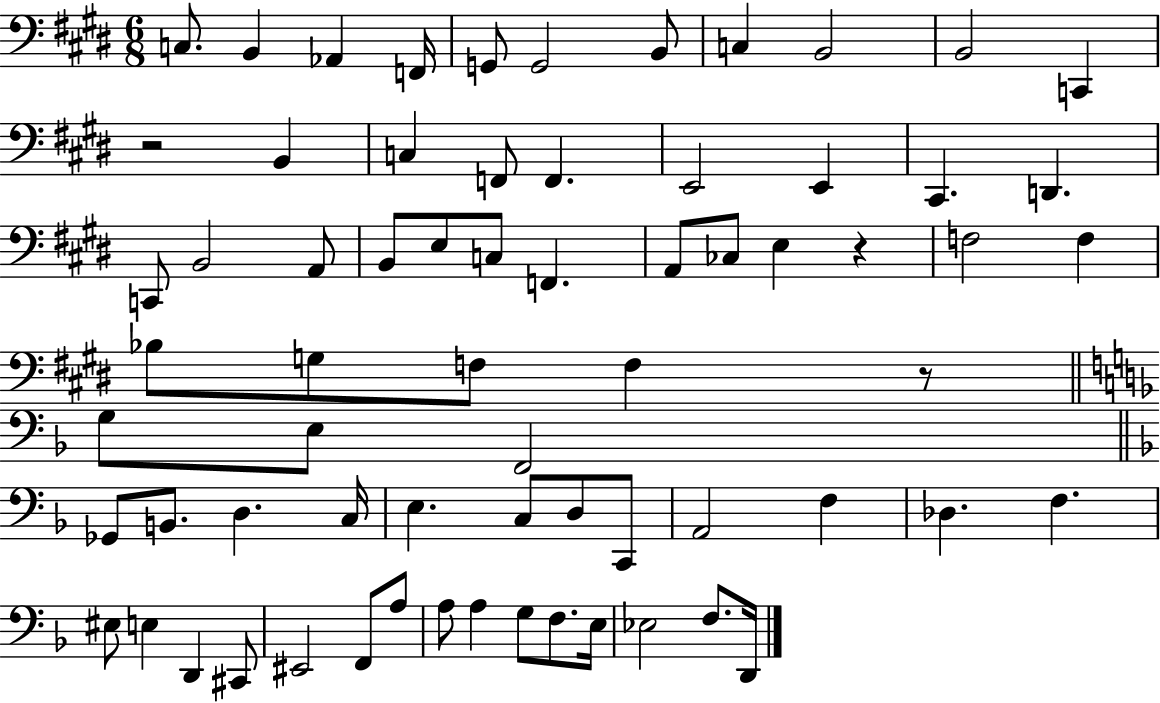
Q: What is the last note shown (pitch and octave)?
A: D2